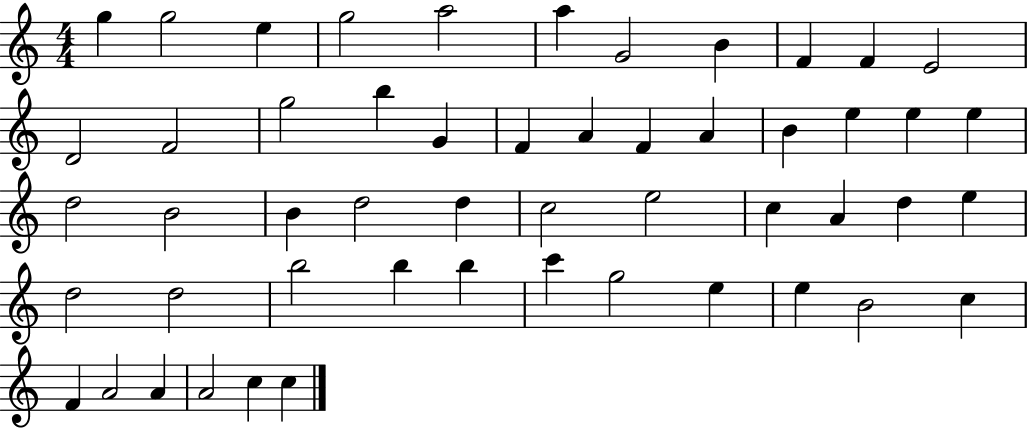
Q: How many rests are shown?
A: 0